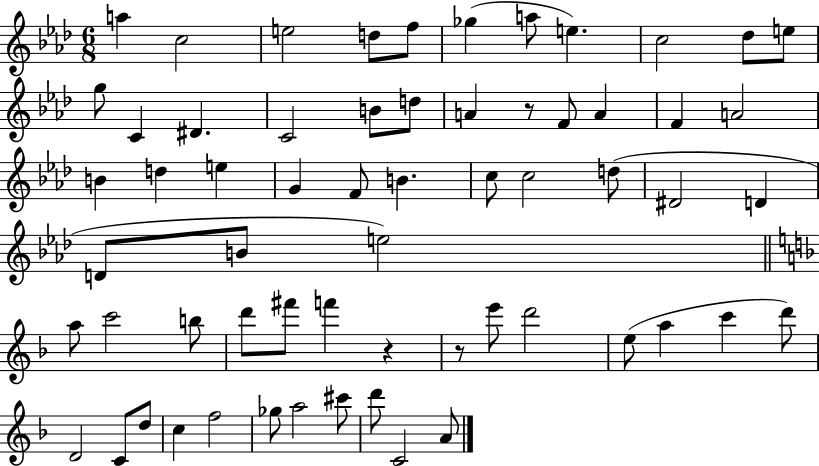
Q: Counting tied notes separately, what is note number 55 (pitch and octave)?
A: A5